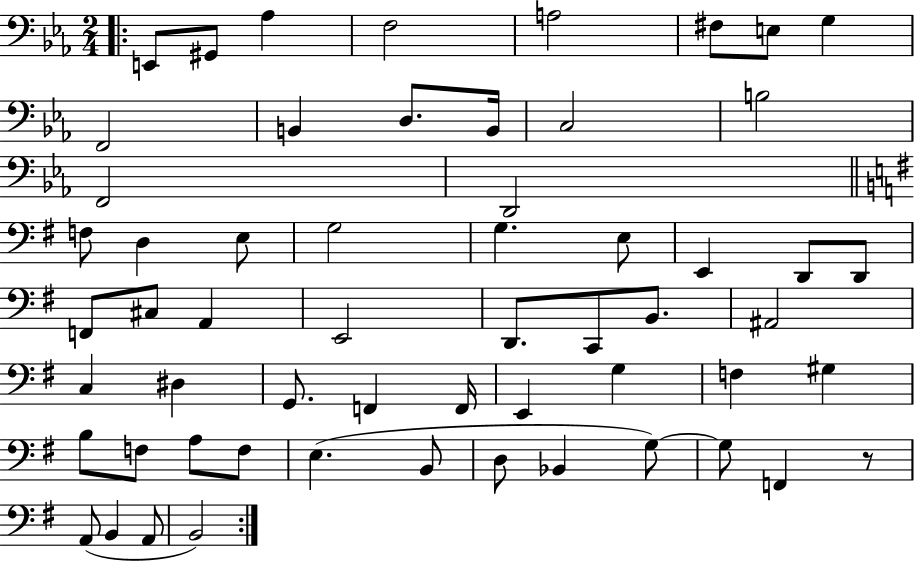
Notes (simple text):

E2/e G#2/e Ab3/q F3/h A3/h F#3/e E3/e G3/q F2/h B2/q D3/e. B2/s C3/h B3/h F2/h D2/h F3/e D3/q E3/e G3/h G3/q. E3/e E2/q D2/e D2/e F2/e C#3/e A2/q E2/h D2/e. C2/e B2/e. A#2/h C3/q D#3/q G2/e. F2/q F2/s E2/q G3/q F3/q G#3/q B3/e F3/e A3/e F3/e E3/q. B2/e D3/e Bb2/q G3/e G3/e F2/q R/e A2/e B2/q A2/e B2/h